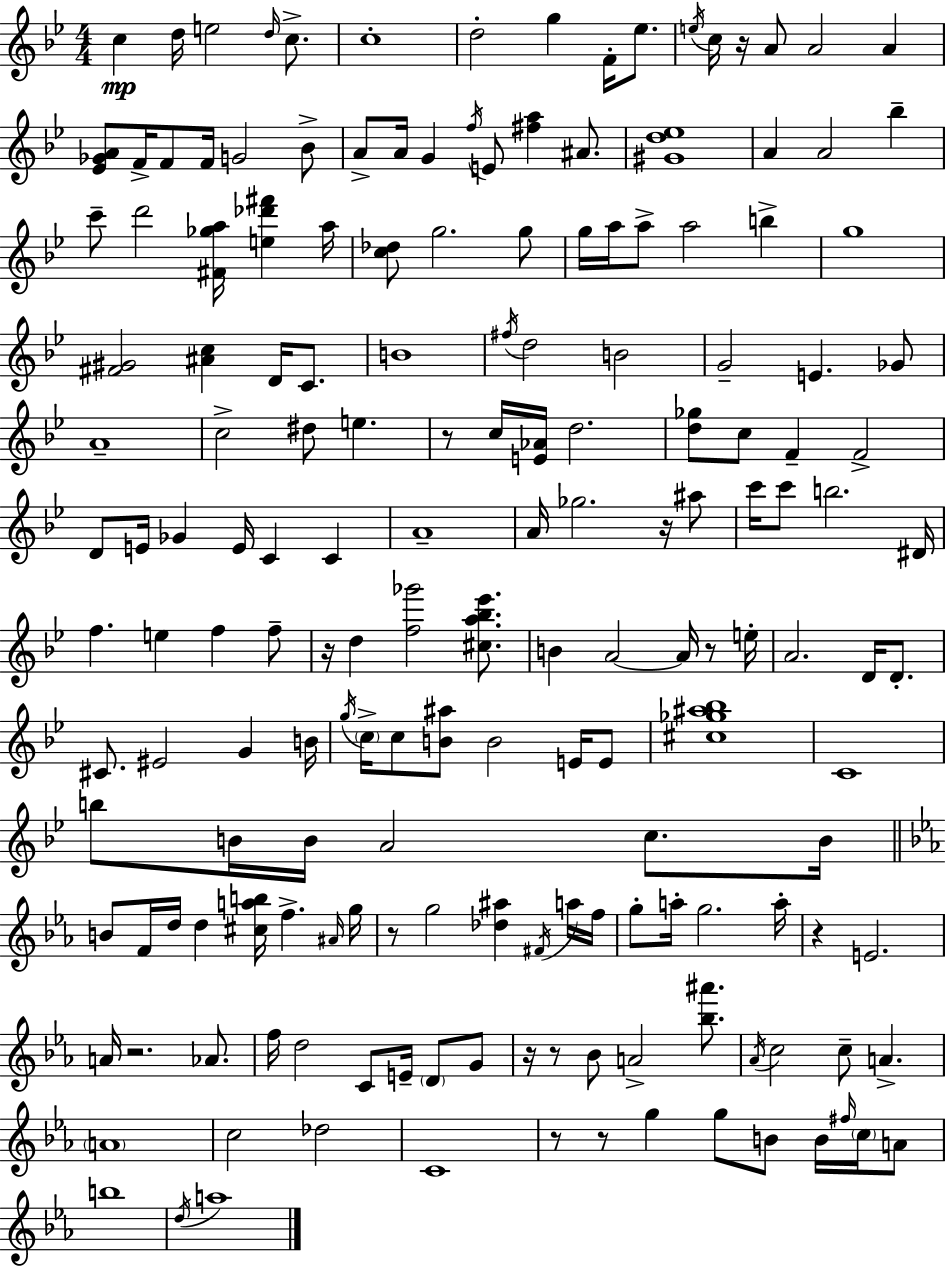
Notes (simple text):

C5/q D5/s E5/h {D5/s} C5/e. C5/w D5/h G5/q F4/s Eb5/e. {E5/s} C5/s R/s A4/e A4/h A4/q [Eb4,Gb4,A4]/e F4/s F4/e F4/s G4/h Bb4/e A4/e A4/s G4/q {F5/s} E4/e [F#5,A5]/q A#4/e. [G#4,D5,Eb5]/w A4/q A4/h Bb5/q C6/e D6/h [F#4,Gb5,A5]/s [E5,Db6,F#6]/q A5/s [C5,Db5]/e G5/h. G5/e G5/s A5/s A5/e A5/h B5/q G5/w [F#4,G#4]/h [A#4,C5]/q D4/s C4/e. B4/w {F#5/s} D5/h B4/h G4/h E4/q. Gb4/e A4/w C5/h D#5/e E5/q. R/e C5/s [E4,Ab4]/s D5/h. [D5,Gb5]/e C5/e F4/q F4/h D4/e E4/s Gb4/q E4/s C4/q C4/q A4/w A4/s Gb5/h. R/s A#5/e C6/s C6/e B5/h. D#4/s F5/q. E5/q F5/q F5/e R/s D5/q [F5,Gb6]/h [C#5,A5,Bb5,Eb6]/e. B4/q A4/h A4/s R/e E5/s A4/h. D4/s D4/e. C#4/e. E#4/h G4/q B4/s {G5/s} C5/s C5/e [B4,A#5]/e B4/h E4/s E4/e [C#5,Gb5,A#5,Bb5]/w C4/w B5/e B4/s B4/s A4/h C5/e. B4/s B4/e F4/s D5/s D5/q [C#5,A5,B5]/s F5/q. {A#4/s} G5/s R/e G5/h [Db5,A#5]/q {F#4/s} A5/s F5/s G5/e A5/s G5/h. A5/s R/q E4/h. A4/s R/h. Ab4/e. F5/s D5/h C4/e E4/s D4/e G4/e R/s R/e Bb4/e A4/h [Bb5,A#6]/e. {Ab4/s} C5/h C5/e A4/q. A4/w C5/h Db5/h C4/w R/e R/e G5/q G5/e B4/e B4/s {F#5/s} C5/s A4/e B5/w {D5/s} A5/w